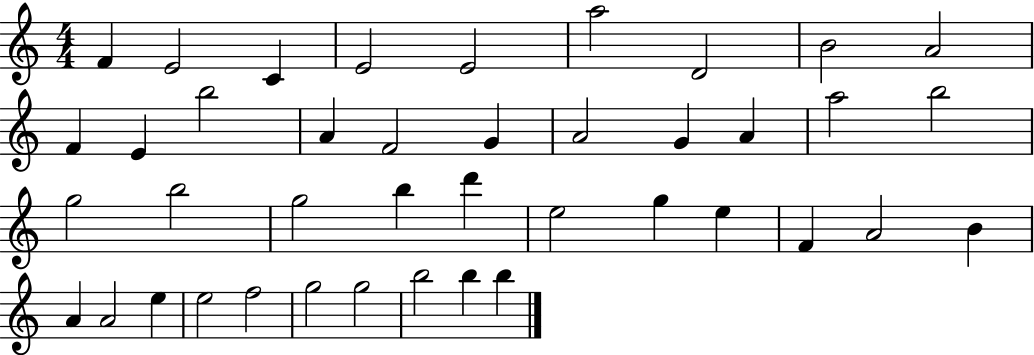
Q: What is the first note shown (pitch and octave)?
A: F4